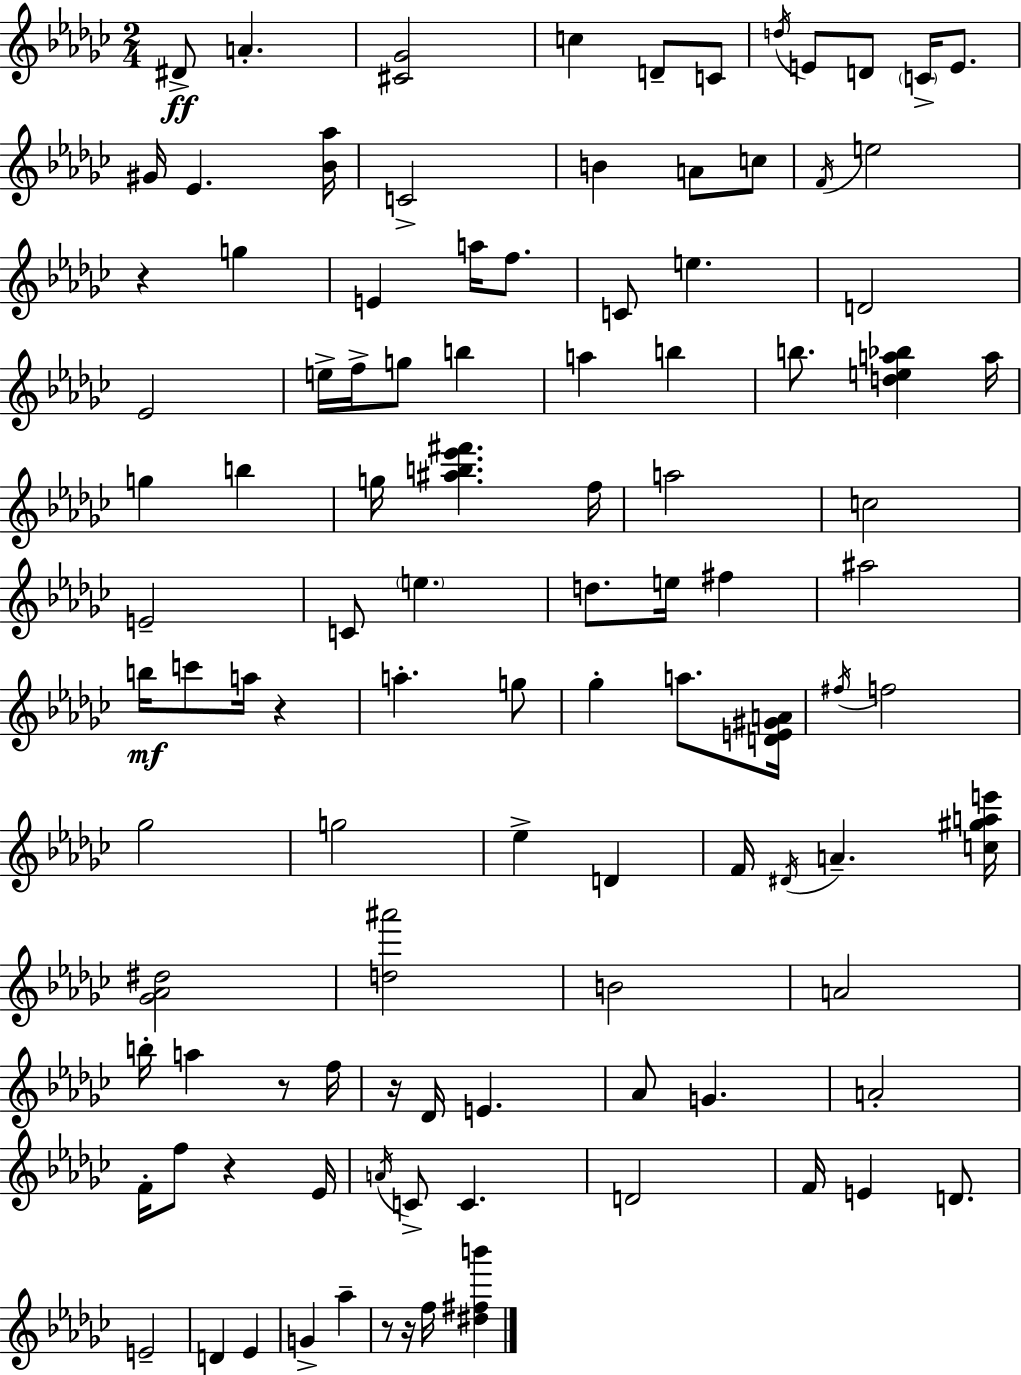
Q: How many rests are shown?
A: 7